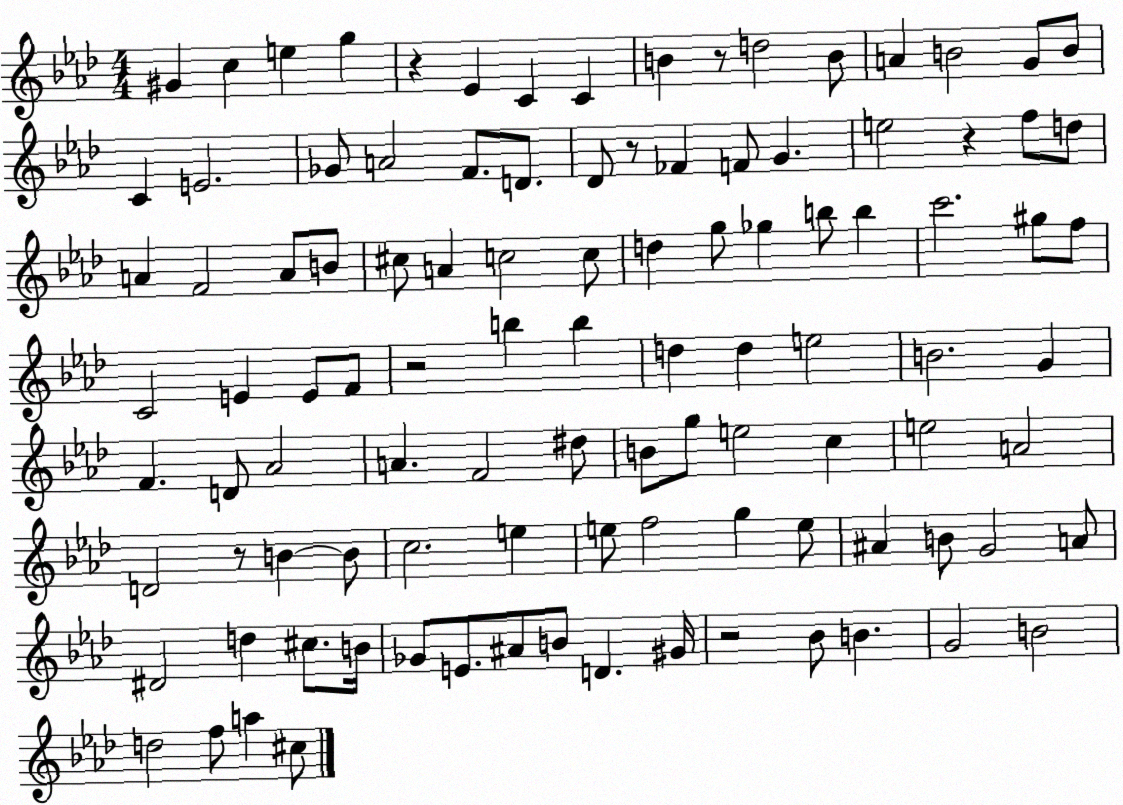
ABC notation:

X:1
T:
M:4/4
L:1/8
K:Ab
^G2 c2 =e2 =g2 | z2 E2 C2 C2 | =B2 z =d4 =B | =A2 =B4 G =B |
C2 =E6 | _G =A4 F3/2 =D3/2 | D z _F2 =F G3 | =e4 z2 f =d |
=A2 F4 =A =B | ^c =A2 =c4 =c | =d2 g _g2 =b =b2 | c'6 ^g f |
C4 =E2 =E F | z4 =b2 =b2 | =d2 =d2 =e4 | =B6 G2 |
F3 =D A4 | =A3 F4 ^d | =B g =e4 c2 | =e4 =A4 |
=D4 z =B2- =B | c6 =e2 | =e f4 g2 =e | ^A2 =B G4 =A |
^D4 =d2 ^c3/2 =B/2 | _G =E3/2 ^A =B =D3 ^G/2 | z4 B =B3 | G4 =B4 |
=d4 f =a2 ^c |]